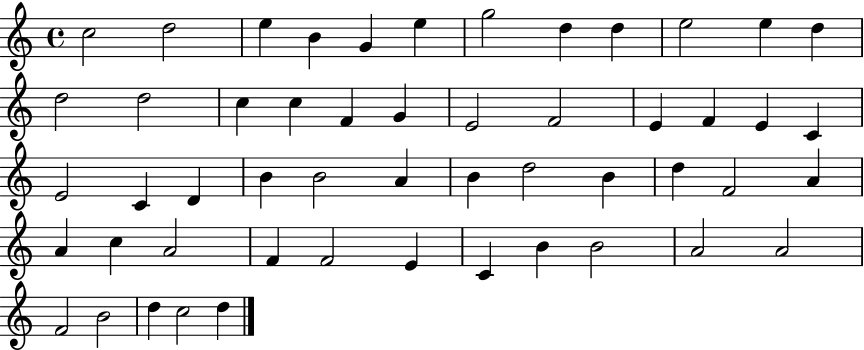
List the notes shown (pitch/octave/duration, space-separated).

C5/h D5/h E5/q B4/q G4/q E5/q G5/h D5/q D5/q E5/h E5/q D5/q D5/h D5/h C5/q C5/q F4/q G4/q E4/h F4/h E4/q F4/q E4/q C4/q E4/h C4/q D4/q B4/q B4/h A4/q B4/q D5/h B4/q D5/q F4/h A4/q A4/q C5/q A4/h F4/q F4/h E4/q C4/q B4/q B4/h A4/h A4/h F4/h B4/h D5/q C5/h D5/q